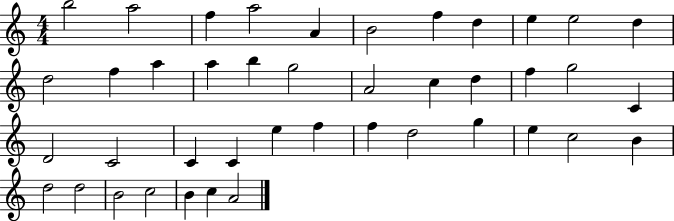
X:1
T:
M:4/4
L:1/8
K:C
b4 a4 | f2 a4 A2 | B4 f2 d2 | e2 e4 d2 |
d4 f2 a2 | a2 b2 g4 | A4 c2 d2 | f2 g4 C2 |
D4 C4 | C2 C2 e2 f2 | f2 d4 g2 | e2 c4 B2 |
d4 d4 | B4 c4 | B2 c2 A4 |]